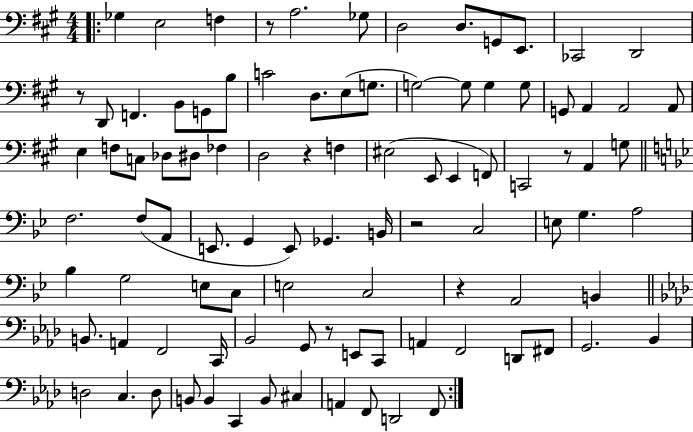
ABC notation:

X:1
T:
M:4/4
L:1/8
K:A clef=bass
|: _G,2 E,4 =F,2 | z A,6 _G, | D,4 D,3/2 =G,, E,,3/2 | _C,,4 D,,4 |
z D,, =F,,3 B,, =G,, B, | =C4 D,3/2 (E, =G,3/2 | =G,4-) =G, =G,2 =G, | =G,, A,,2 A,,4 A,, |
E,2 =F, =C, _D, ^D, _F,2 | D,4 z2 =F,2 | (^E,4 =E,, =E,,2 =F,,) | =C,,4 z A,,2 =G, ||
K:Bb clef=bass
F,6 (F, A,, | =E,,3/2 G,,2 =E,,) _G,,3 =B,,/2 | z4 C,4 | =E, G,3 A,4 |
B,2 G,4 =E, C, | =E,4 C,4 | z2 A,,4 =B,,2 ||
K:Ab clef=bass
=B,,3/2 =A,,2 F,,4 C,,/2 | B,,4 G,, z =E,, C,, | =A,,2 F,,4 =D,, ^F,, | G,,6 B,,2 |
=D,4 C,3 =D, | =B,, =B,,2 C,,2 =B,, ^C,2 | =A,,2 F,, =D,,4 F,, :|